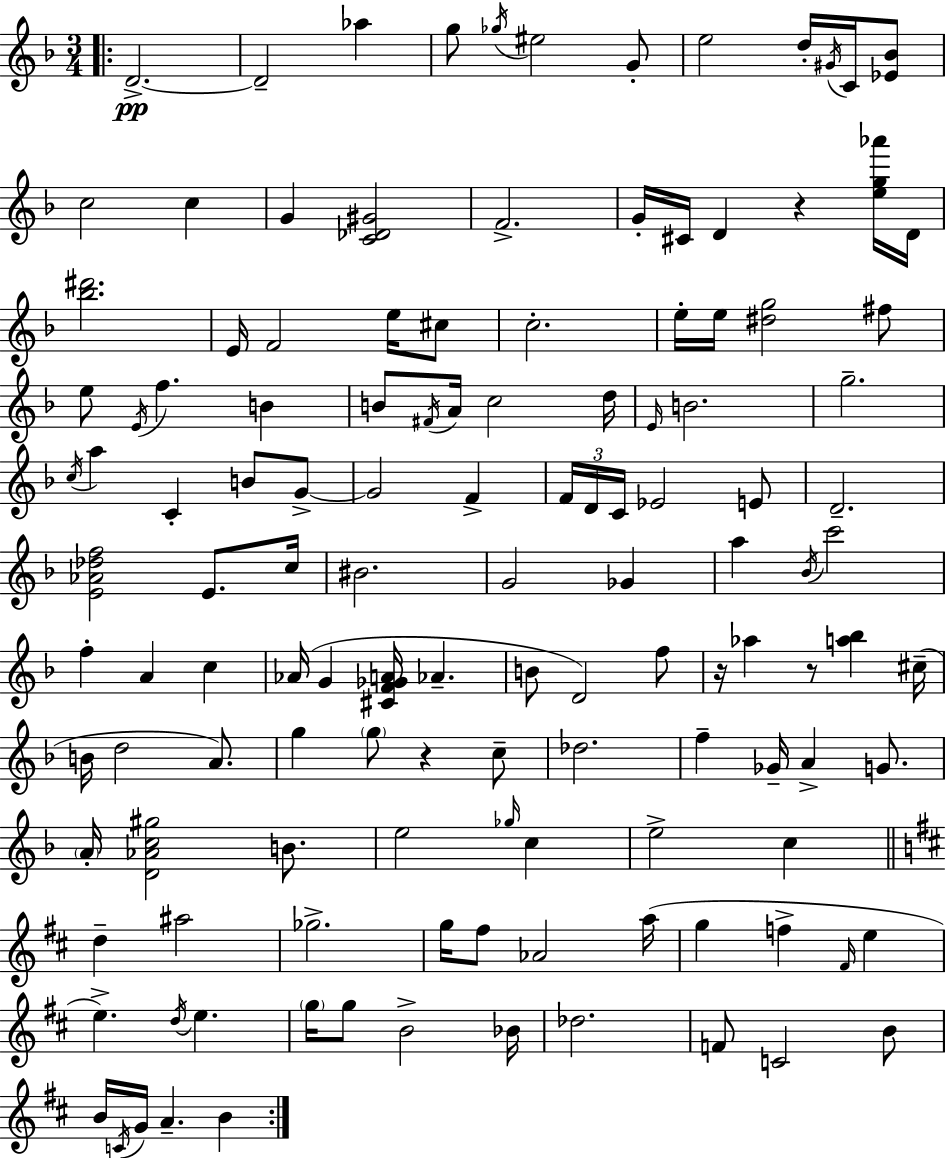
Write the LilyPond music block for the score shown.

{
  \clef treble
  \numericTimeSignature
  \time 3/4
  \key f \major
  \repeat volta 2 { \bar ".|:" d'2.->~\pp | d'2-- aes''4 | g''8 \acciaccatura { ges''16 } eis''2 g'8-. | e''2 d''16-. \acciaccatura { gis'16 } c'16 <ees' bes'>8 | \break c''2 c''4 | g'4 <c' des' gis'>2 | f'2.-> | g'16-. cis'16 d'4 r4 <e'' g'' aes'''>16 d'16 | \break <bes'' dis'''>2. | e'16 f'2 e''16 cis''8 | c''2.-. | e''16-. e''16 <dis'' g''>2 fis''8 | \break e''8 \acciaccatura { e'16 } f''4. b'4 | b'8 \acciaccatura { fis'16 } a'16 c''2 d''16 | \grace { e'16 } b'2. | g''2.-- | \break \acciaccatura { c''16 } a''4 c'4-. b'8 g'8->~ | g'2 f'4-> | \tuplet 3/2 { f'16 d'16 c'16 } ees'2 e'8 | d'2.-- | \break <e' aes' des'' f''>2 e'8. c''16 | bis'2. | g'2 ges'4 | a''4 \acciaccatura { bes'16 } c'''2 | \break f''4-. a'4 c''4 | aes'16( g'4 <cis' f' ges' a'>16 aes'4.-- | b'8 d'2) f''8 | r16 aes''4 r8 <a'' bes''>4 cis''16--( | \break b'16 d''2 a'8.) | g''4 \parenthesize g''8 r4 c''8-- | des''2. | f''4-- ges'16-- a'4-> g'8. | \break \parenthesize a'16-. <d' aes' c'' gis''>2 b'8. | e''2 \grace { ges''16 } c''4 | e''2-> c''4 | \bar "||" \break \key d \major d''4-- ais''2 | ges''2.-> | g''16 fis''8 aes'2 a''16( | g''4 f''4-> \grace { fis'16 } e''4 | \break e''4.->) \acciaccatura { d''16 } e''4. | \parenthesize g''16 g''8 b'2-> bes'16 | des''2. | f'8 c'2 b'8 | \break b'16 \acciaccatura { c'16 } g'16 a'4.-- b'4 | }
}